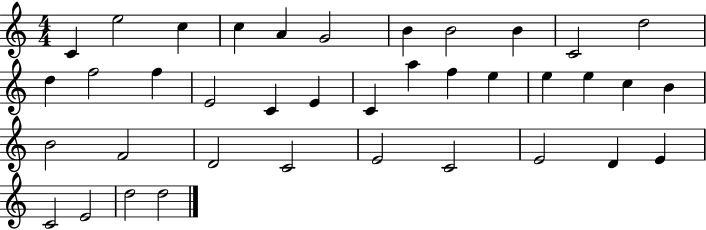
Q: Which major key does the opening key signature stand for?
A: C major